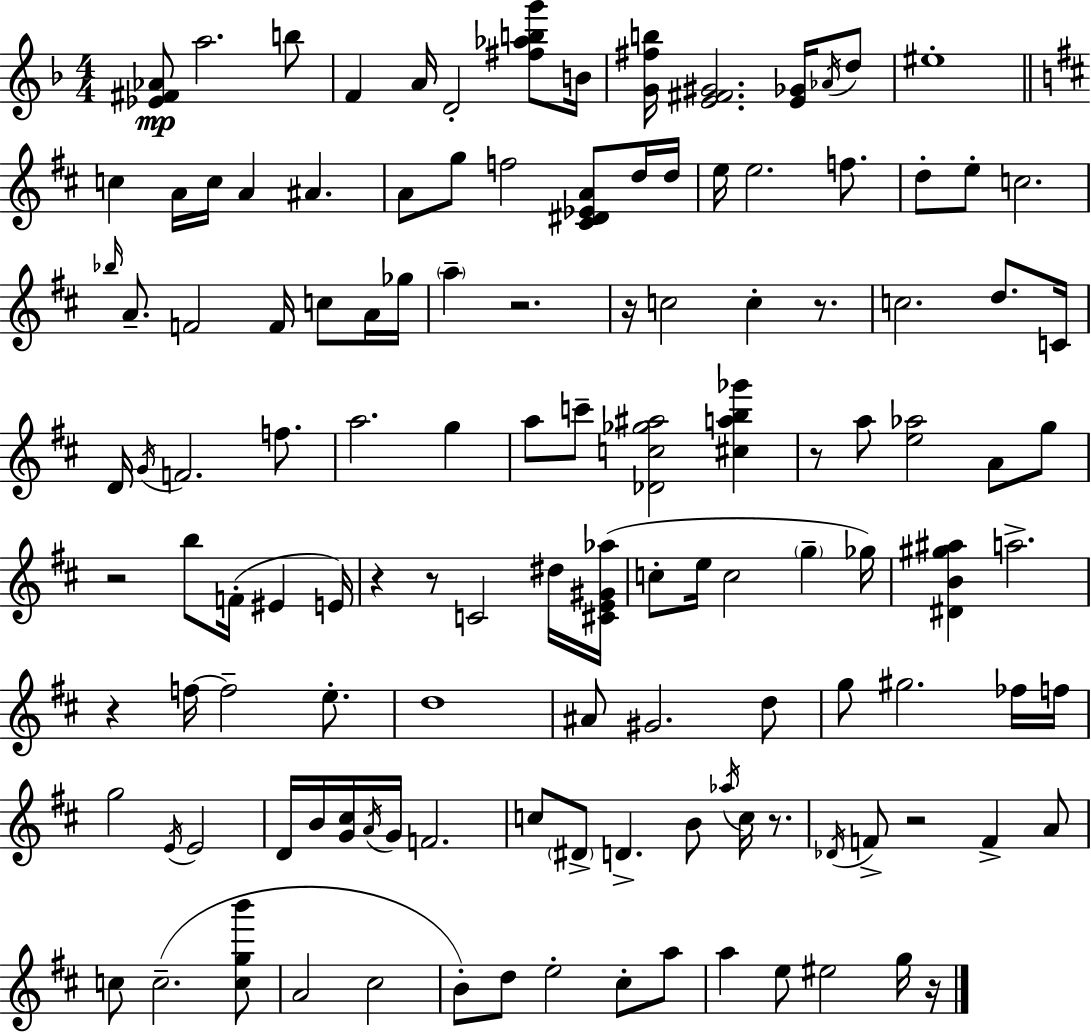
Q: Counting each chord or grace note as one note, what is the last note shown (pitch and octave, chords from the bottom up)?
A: G5